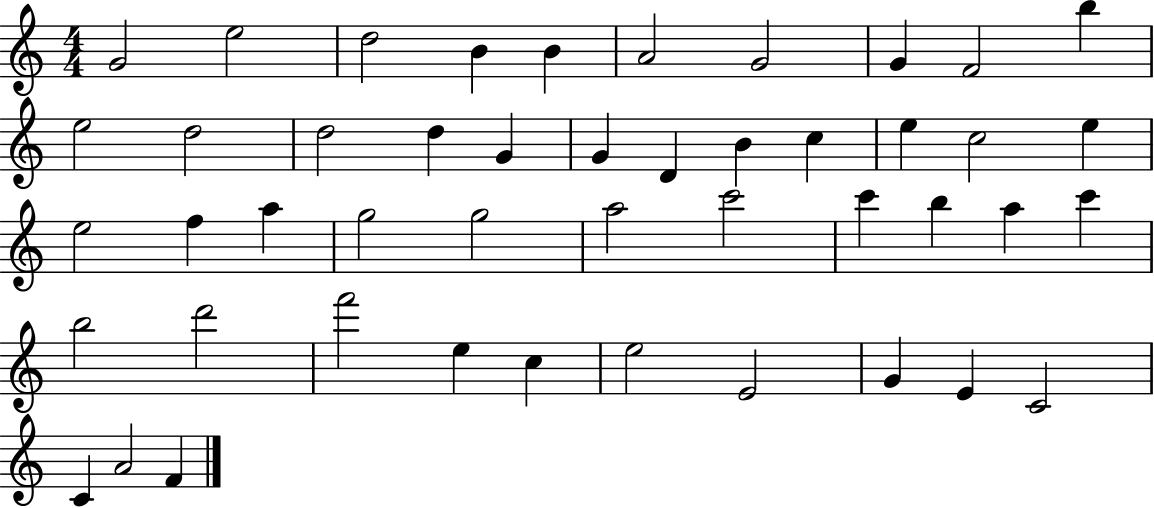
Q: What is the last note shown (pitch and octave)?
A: F4